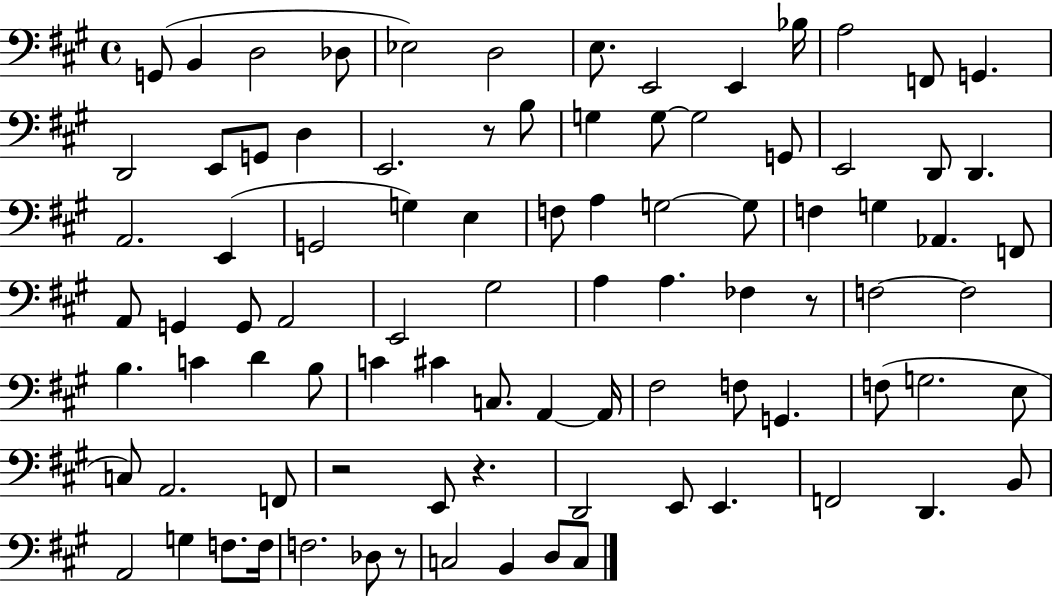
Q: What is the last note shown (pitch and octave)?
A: C3